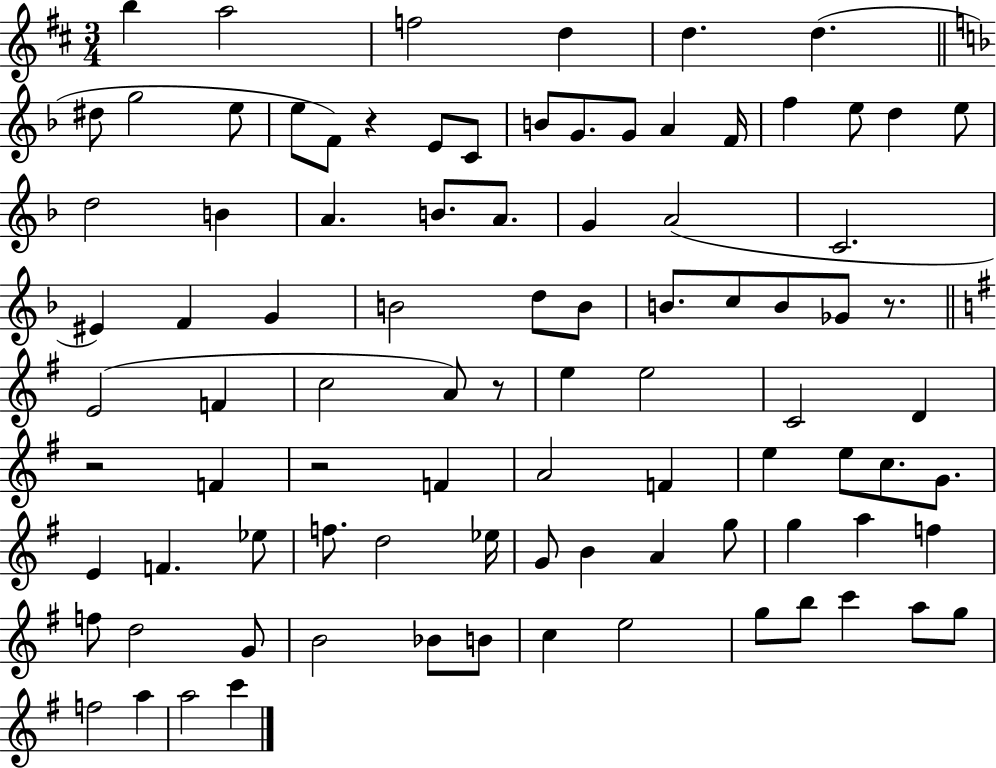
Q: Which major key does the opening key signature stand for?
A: D major